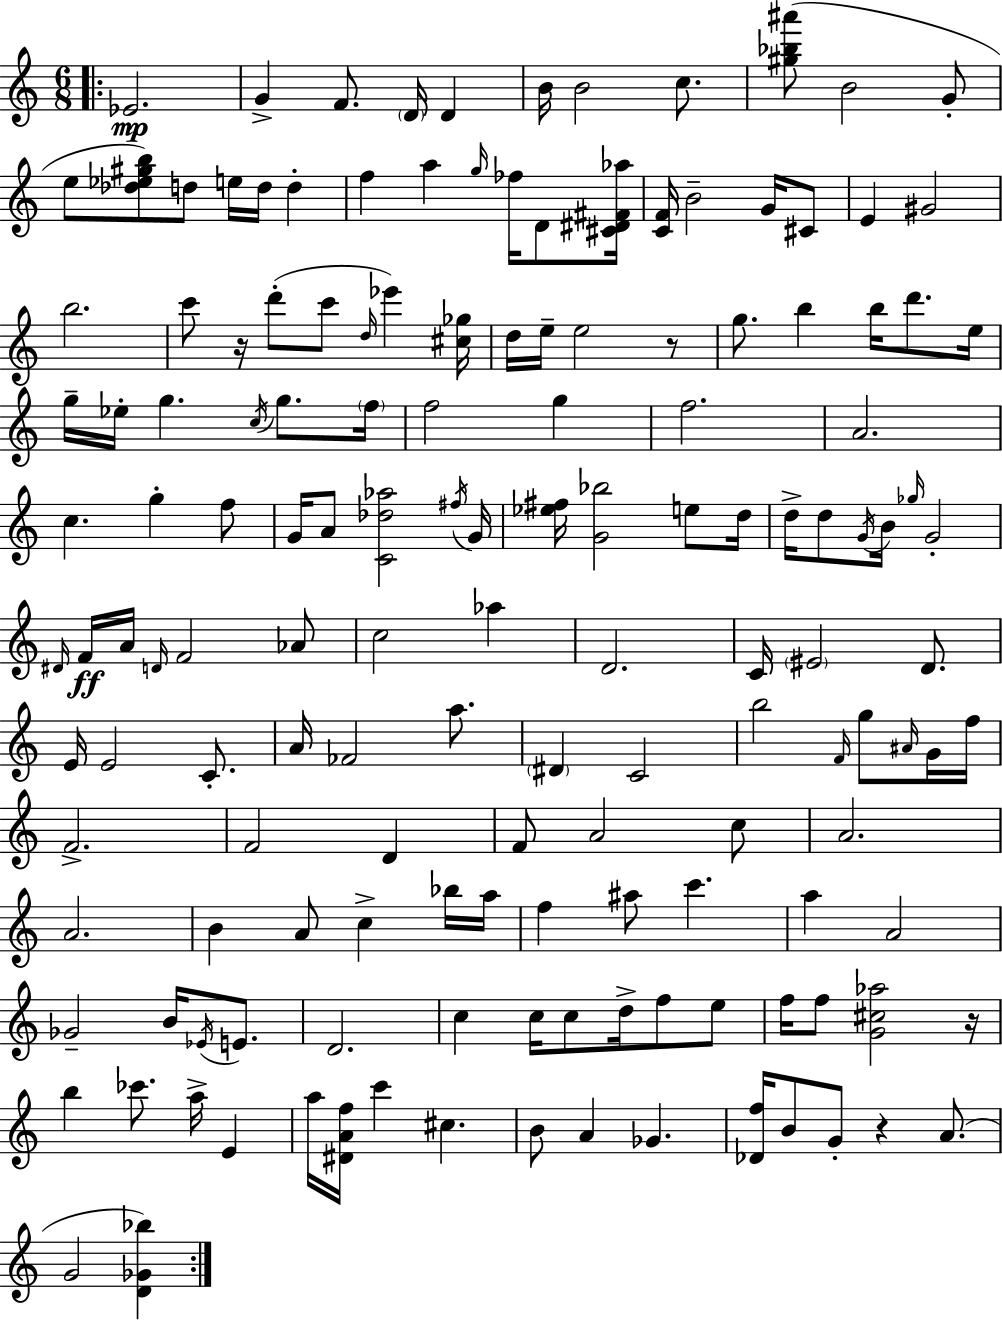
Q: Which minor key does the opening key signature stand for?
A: A minor